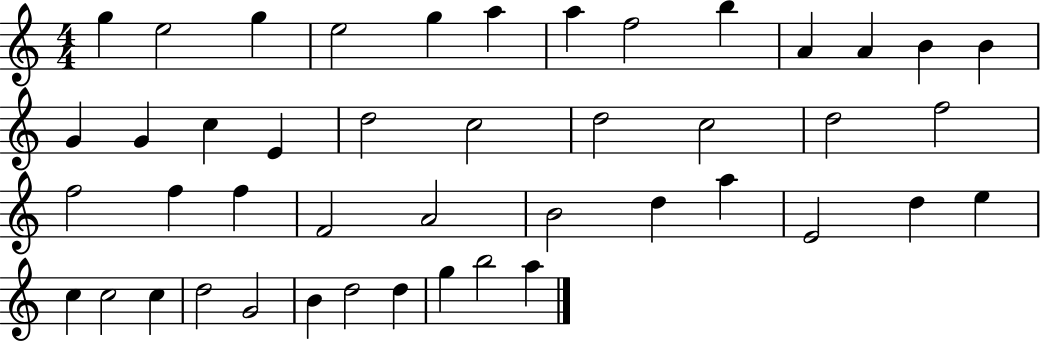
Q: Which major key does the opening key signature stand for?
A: C major